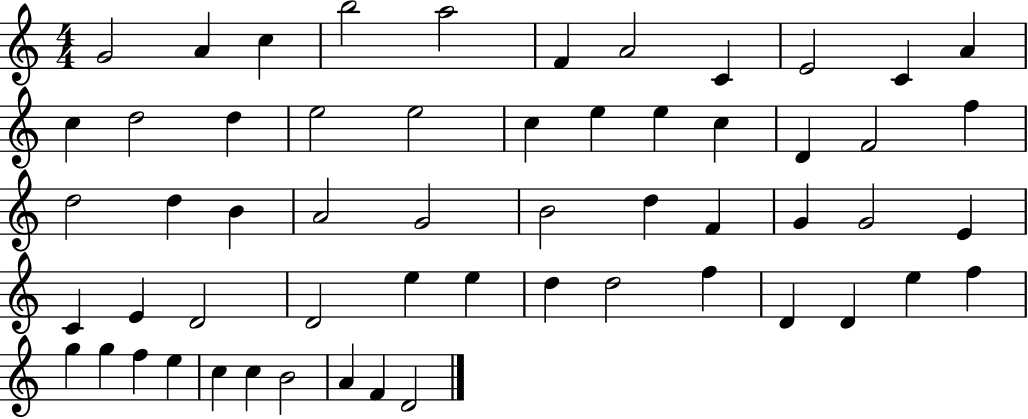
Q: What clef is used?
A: treble